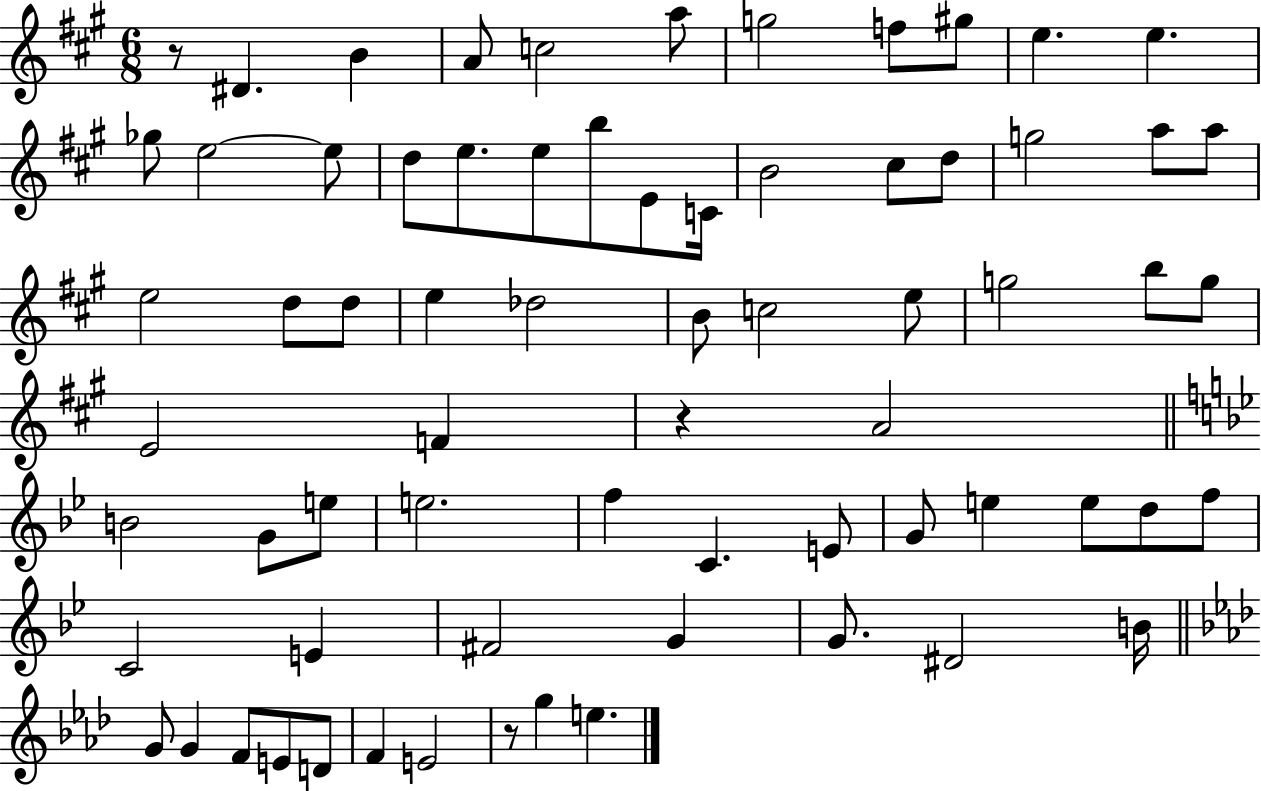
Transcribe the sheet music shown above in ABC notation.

X:1
T:
M:6/8
L:1/8
K:A
z ^D3 B2 | A =c4 a | =g4 =f ^g | e3 e3 |
_g e4- e | d e3/2 e b E =C/2 | B4 c d | =g4 a a |
e4 d d | e2 _d4 | B =c4 e | =g4 b =g |
E4 =F2 | z2 A4 ||
K:Bb
=B4 G =e | =e6 | f2 C3 =E | G =e2 =e d f |
C4 =E2 | ^F4 G2 | G3/2 ^D4 =B/2 ||
K:Ab
G G2 F =E =D | F2 =E4 | z g2 =e3 |]